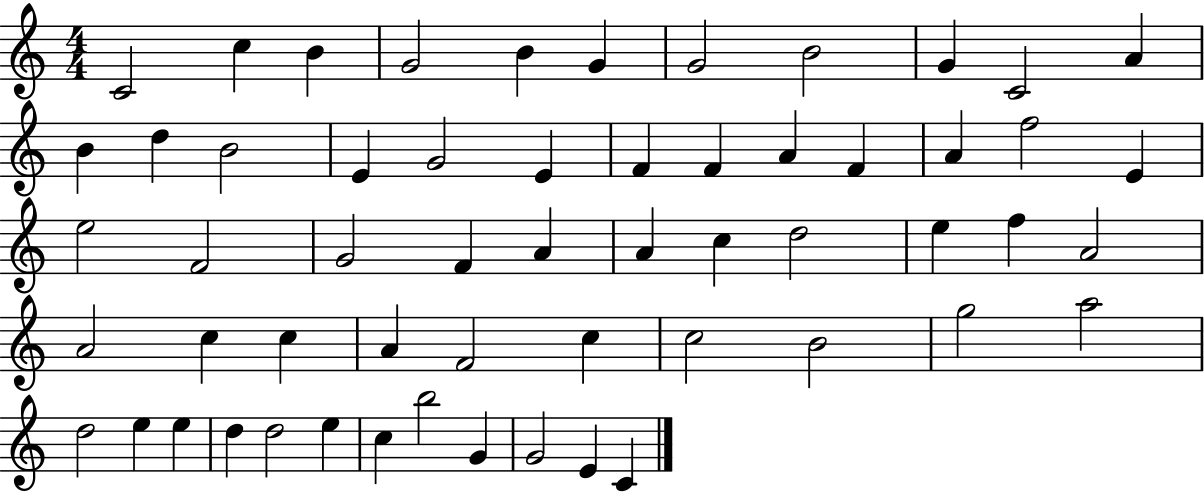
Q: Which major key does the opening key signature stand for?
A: C major